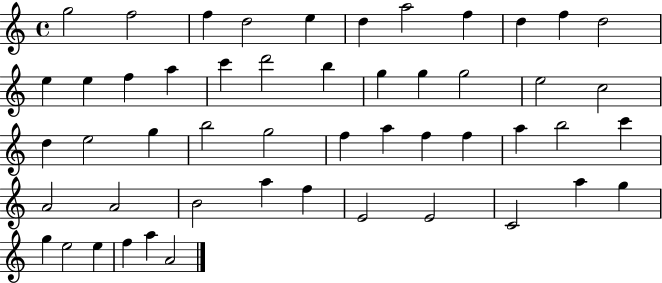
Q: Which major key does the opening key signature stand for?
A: C major